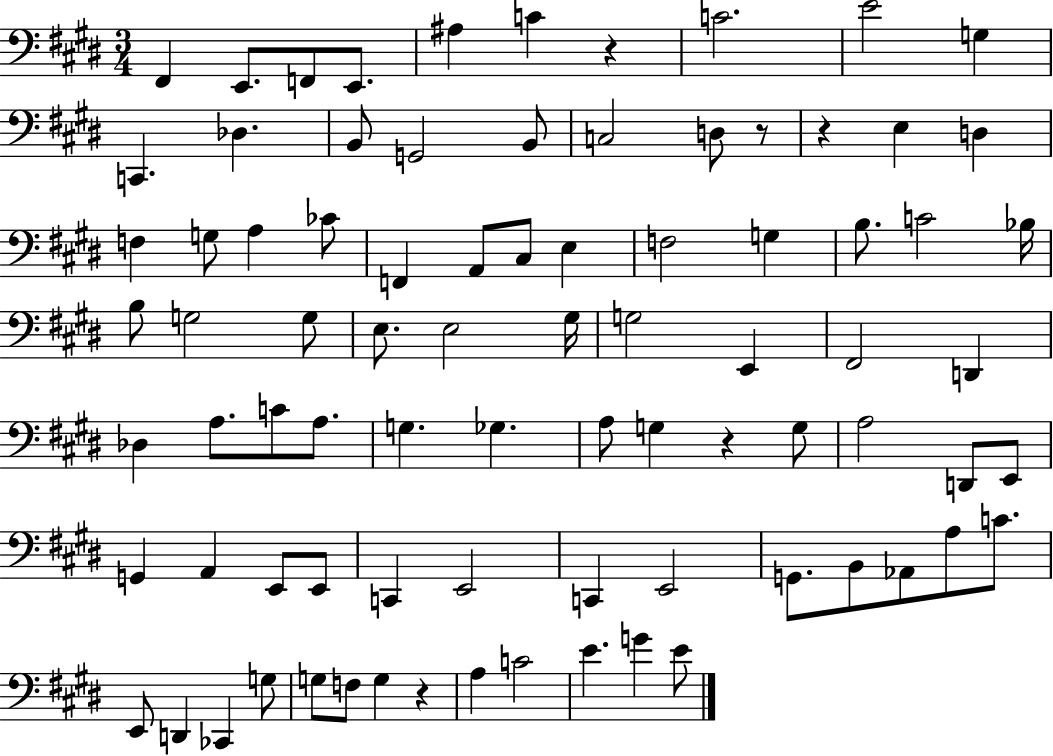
{
  \clef bass
  \numericTimeSignature
  \time 3/4
  \key e \major
  fis,4 e,8. f,8 e,8. | ais4 c'4 r4 | c'2. | e'2 g4 | \break c,4. des4. | b,8 g,2 b,8 | c2 d8 r8 | r4 e4 d4 | \break f4 g8 a4 ces'8 | f,4 a,8 cis8 e4 | f2 g4 | b8. c'2 bes16 | \break b8 g2 g8 | e8. e2 gis16 | g2 e,4 | fis,2 d,4 | \break des4 a8. c'8 a8. | g4. ges4. | a8 g4 r4 g8 | a2 d,8 e,8 | \break g,4 a,4 e,8 e,8 | c,4 e,2 | c,4 e,2 | g,8. b,8 aes,8 a8 c'8. | \break e,8 d,4 ces,4 g8 | g8 f8 g4 r4 | a4 c'2 | e'4. g'4 e'8 | \break \bar "|."
}